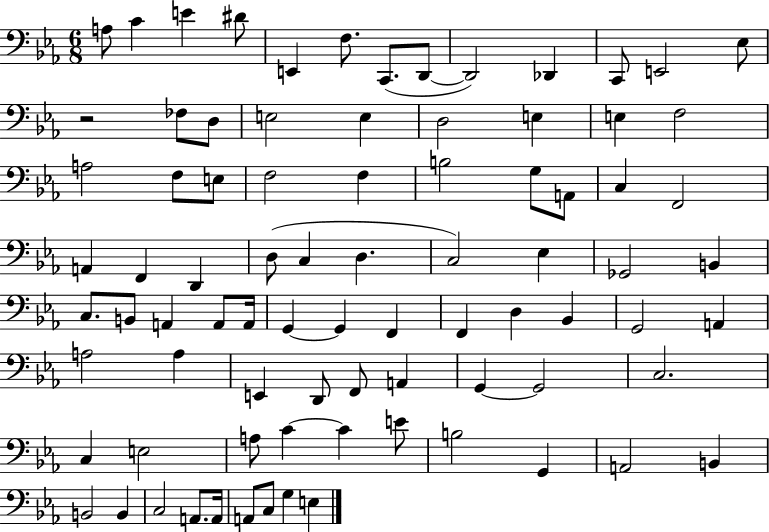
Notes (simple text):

A3/e C4/q E4/q D#4/e E2/q F3/e. C2/e. D2/e D2/h Db2/q C2/e E2/h Eb3/e R/h Fb3/e D3/e E3/h E3/q D3/h E3/q E3/q F3/h A3/h F3/e E3/e F3/h F3/q B3/h G3/e A2/e C3/q F2/h A2/q F2/q D2/q D3/e C3/q D3/q. C3/h Eb3/q Gb2/h B2/q C3/e. B2/e A2/q A2/e A2/s G2/q G2/q F2/q F2/q D3/q Bb2/q G2/h A2/q A3/h A3/q E2/q D2/e F2/e A2/q G2/q G2/h C3/h. C3/q E3/h A3/e C4/q C4/q E4/e B3/h G2/q A2/h B2/q B2/h B2/q C3/h A2/e. A2/s A2/e C3/e G3/q E3/q